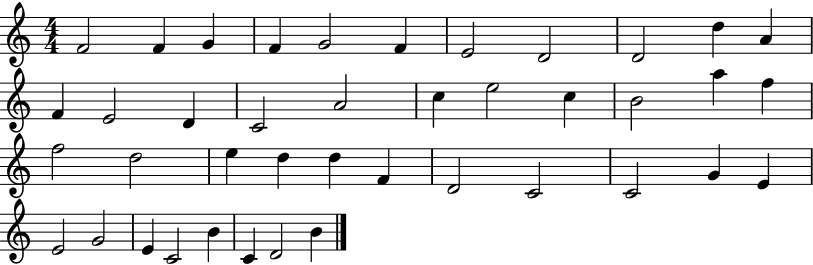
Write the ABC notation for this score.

X:1
T:
M:4/4
L:1/8
K:C
F4 F2 G2 | F2 G4 F2 | E4 D4 | D4 d2 A2 |
F2 E4 D2 | C4 A4 | c2 e4 c2 | B4 a2 f2 |
f4 d4 | e2 d2 d2 F2 | D4 C4 | C4 G2 E2 |
E4 G4 | E2 C4 B2 | C2 D4 B2 |]